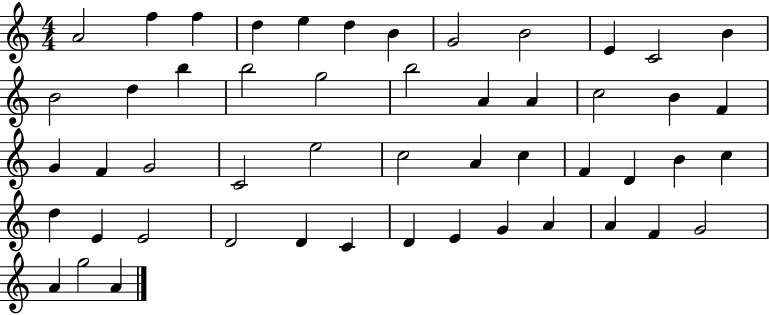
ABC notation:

X:1
T:
M:4/4
L:1/8
K:C
A4 f2 f2 | d2 e2 d2 B2 | G4 B4 | E2 C4 B2 |
B4 d2 b2 | b4 g4 | b4 A2 A2 | c4 B2 F2 |
G2 F2 G4 | C4 e4 | c4 A2 c2 | F2 D2 B2 c2 |
d2 E2 E4 | D4 D2 C2 | D2 E2 G2 A2 | A2 F2 G4 |
A2 g4 A2 |]